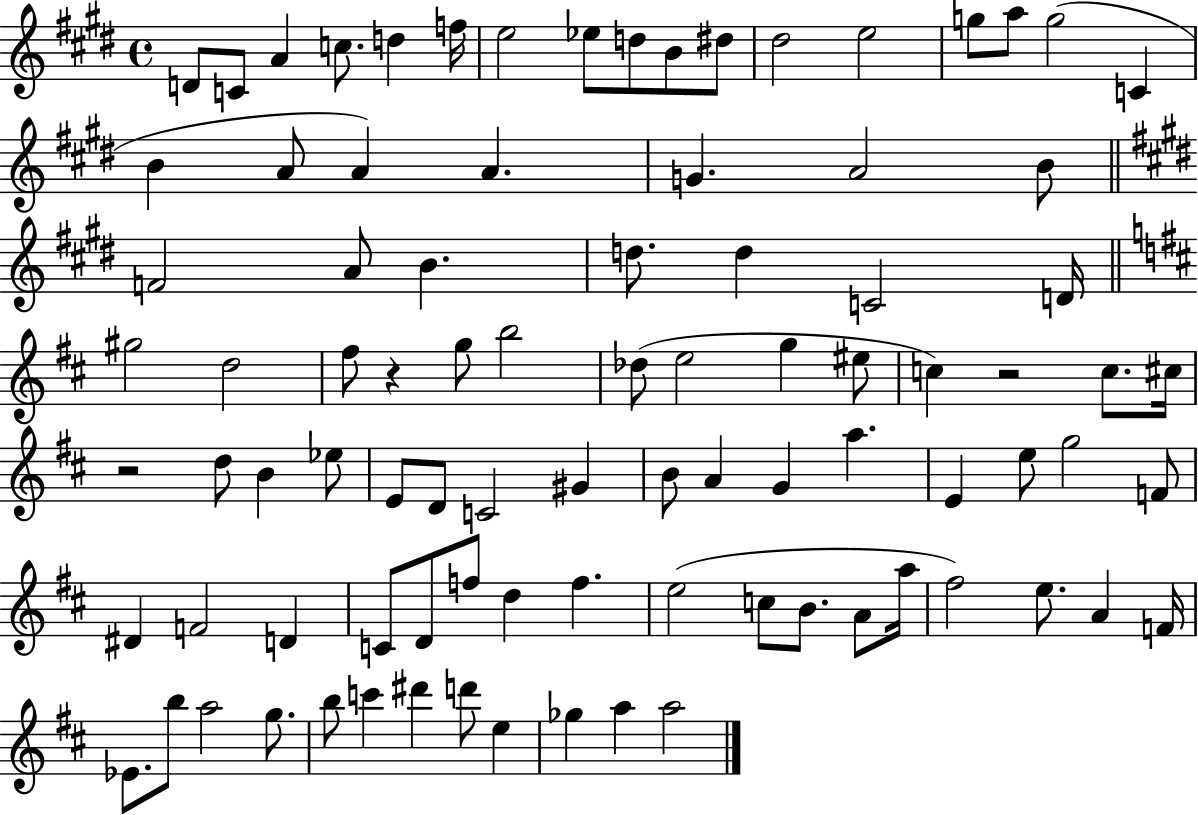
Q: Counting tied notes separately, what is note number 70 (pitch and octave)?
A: A4